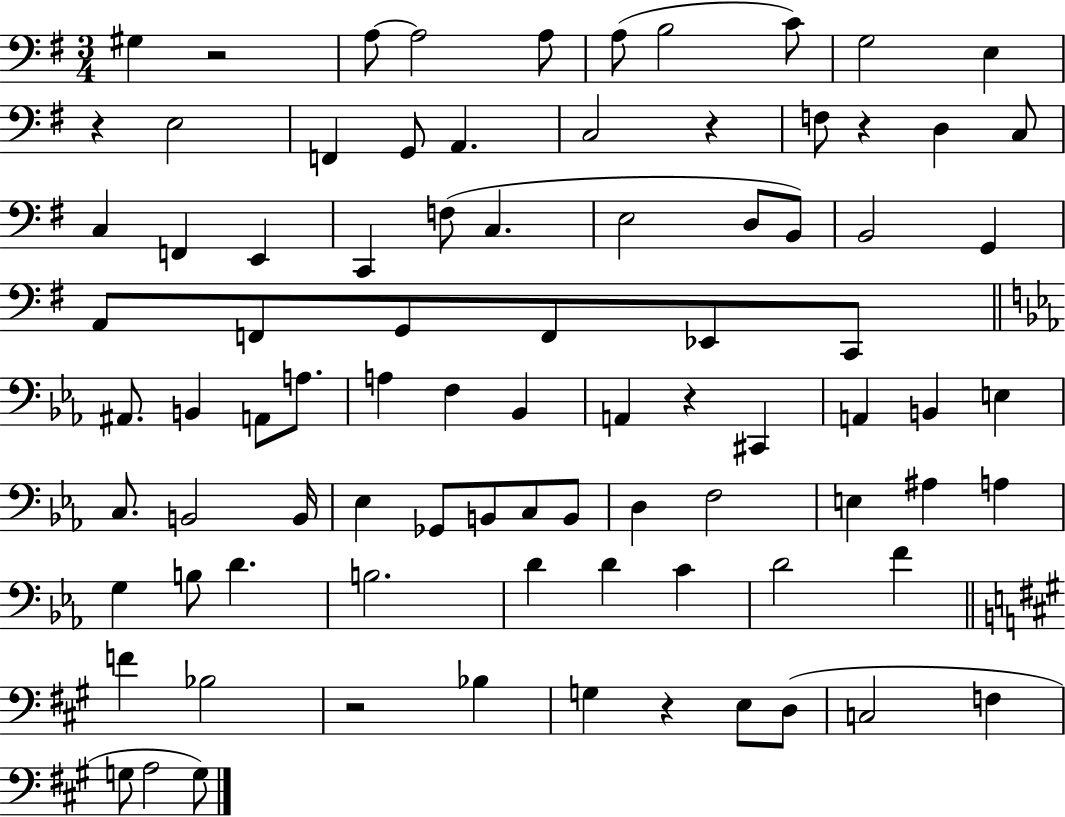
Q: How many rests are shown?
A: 7